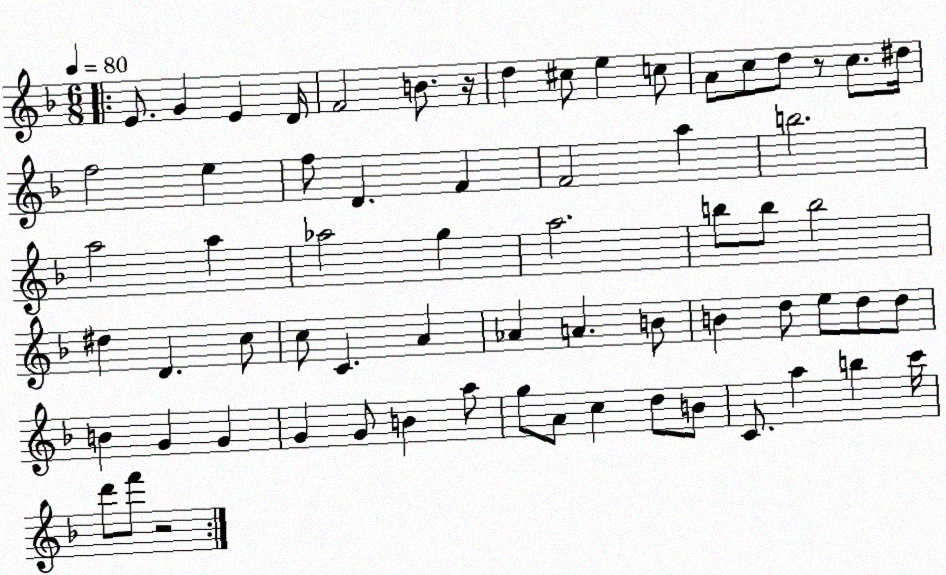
X:1
T:
M:6/8
L:1/8
Q:1/4=80
K:F
|: E3/2 G2 E2 D/2 | F4 =B3/2 z/2 | d2 ^c e2 =c | A c d z c3/2 ^d/2 |
f4 e2 | f D3 F2 | F4 a2 | =b6 |
a4 a2 | _a4 g2 | a6 | =b =b =b4 |
^d2 =D3 c | c C3 A2 | _A2 =A3 =B | =B2 d e d d |
=B2 G2 G2 | G2 G =B2 a | g A c2 d =B | C3/2 a2 =b2 c'/2 |
d' f' z4 :|